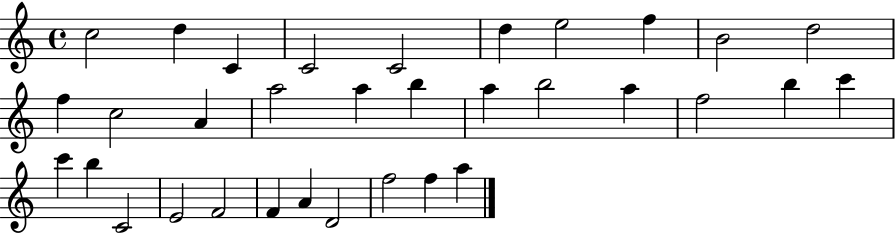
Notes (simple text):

C5/h D5/q C4/q C4/h C4/h D5/q E5/h F5/q B4/h D5/h F5/q C5/h A4/q A5/h A5/q B5/q A5/q B5/h A5/q F5/h B5/q C6/q C6/q B5/q C4/h E4/h F4/h F4/q A4/q D4/h F5/h F5/q A5/q